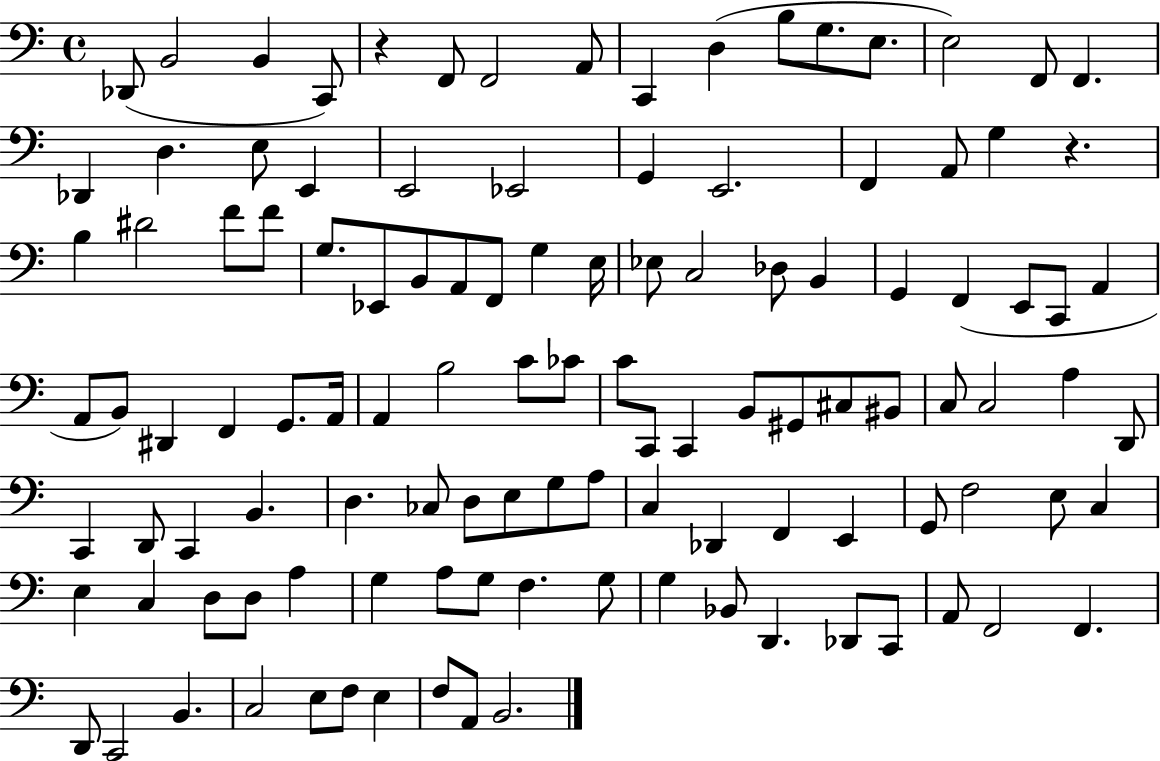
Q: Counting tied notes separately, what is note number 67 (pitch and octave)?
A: D2